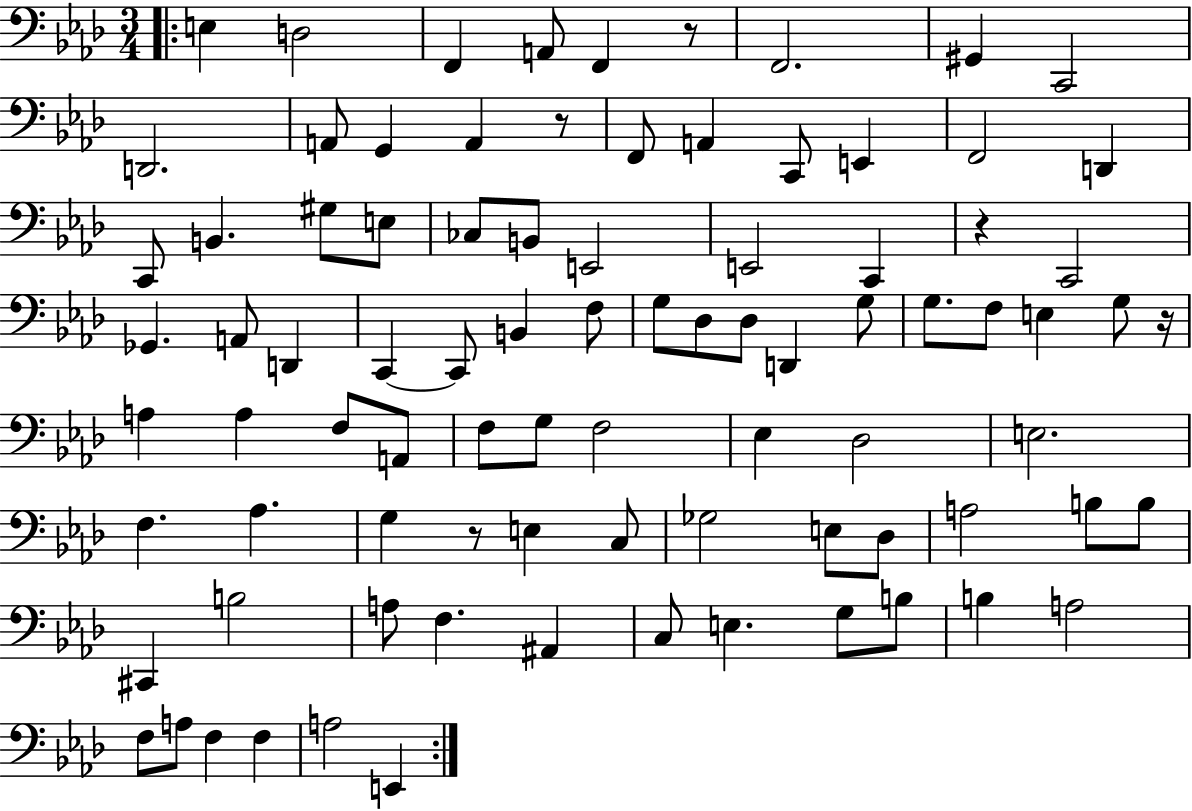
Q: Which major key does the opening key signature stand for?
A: Ab major